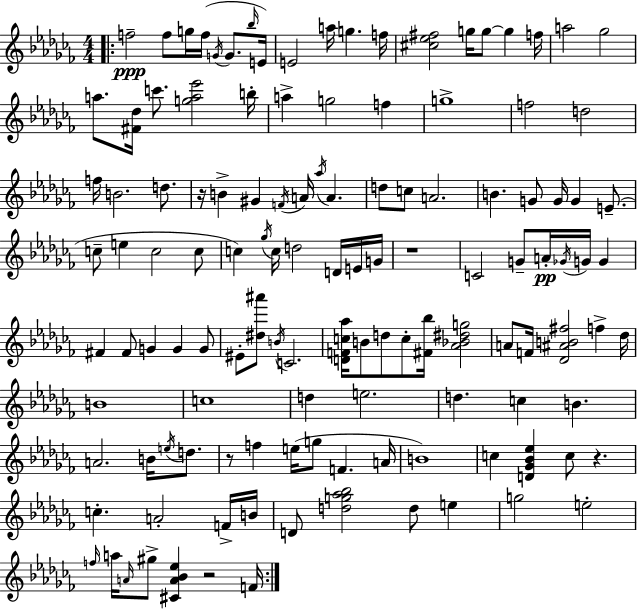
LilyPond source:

{
  \clef treble
  \numericTimeSignature
  \time 4/4
  \key aes \minor
  \repeat volta 2 { \bar ".|:" f''2--\ppp f''8 g''16 f''16( \acciaccatura { g'16 } g'8. \grace { bes''16 }) e'16 | e'2 a''16 g''4. f''16 | <cis'' ees'' fis''>2 g''16 g''8~ g''4 f''16 | a''2 ges''2 | \break a''8. <fis' des''>16 c'''8. <g'' a'' ees'''>2 b''16-. | a''4-> g''2 f''4 | g''1-> | f''2 d''2 | \break f''16 b'2. d''8. | r16 b'4-> gis'4 \acciaccatura { f'16 } a'16 \acciaccatura { aes''16 } a'4. | d''8 c''8 a'2. | b'4. g'8 g'16 g'4 e'8.--( | \break c''8-- e''4 c''2 c''8 | c''4) \acciaccatura { ges''16 } c''16 d''2 d'16 e'16 g'16 | r1 | c'2 g'8-- a'16-.\pp \acciaccatura { ges'16 } g'16 g'4 | \break fis'4 fis'8 g'4 g'4 g'8 | eis'8-. <dis'' ais'''>8 \acciaccatura { b'16 } c'2. | <d' f' c'' aes''>16 b'8 d''8 c''8-. <fis' bes''>16 <aes' bes' dis'' g''>2 | a'8 f'16 <des' ais' b' fis''>2 f''4-> des''16 | \break b'1 | c''1 | d''4 e''2. | d''4. c''4 b'4. | \break a'2. b'16 \acciaccatura { e''16 } d''8. | r8 f''4 e''16( g''8 f'4. a'16 | b'1) | c''4 <d' ges' bes' ees''>4 c''8 r4. | \break c''4.-. a'2-. f'16-> b'16 | d'8 <d'' g'' aes'' bes''>2 d''8 e''4 | g''2 e''2-. | \grace { f''16 } a''16 \grace { a'16 } gis''8-> <cis' a' bes' ees''>4 r2 f'16 | \break }
}